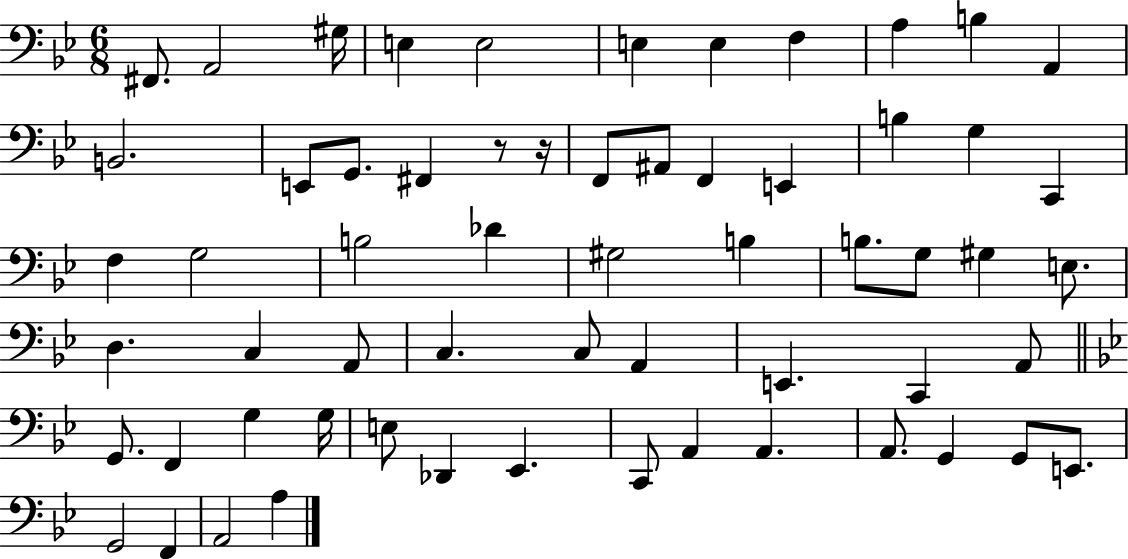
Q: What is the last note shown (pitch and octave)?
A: A3